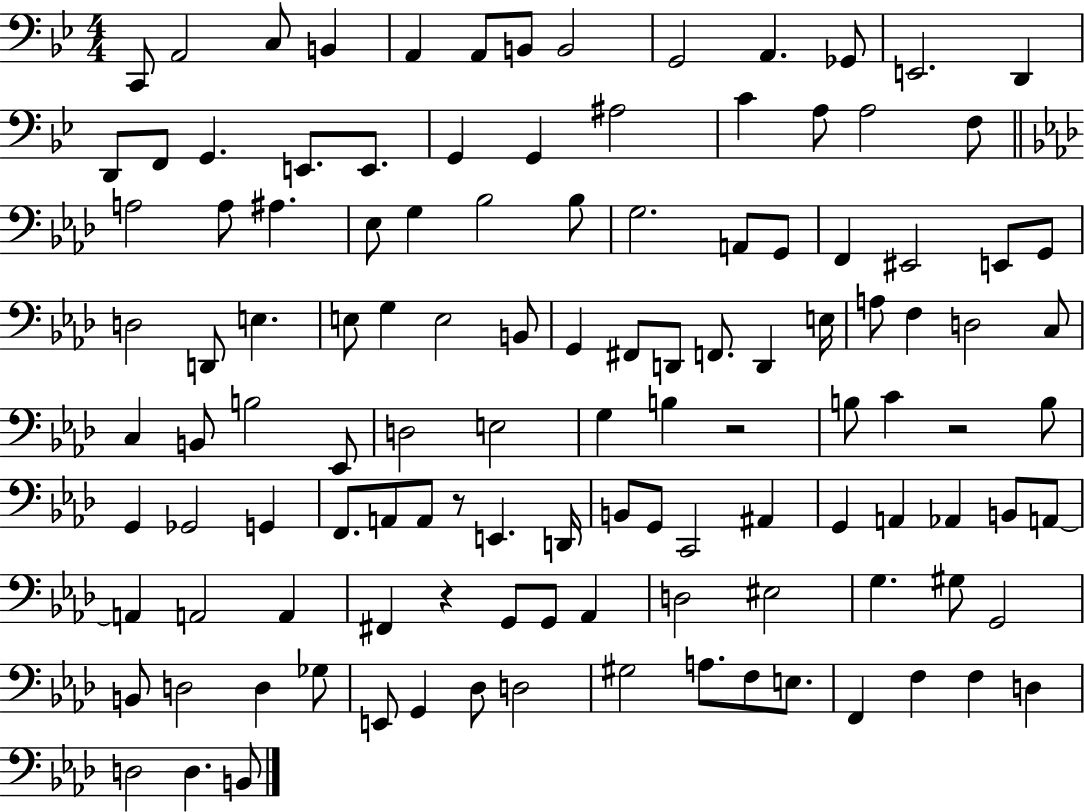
{
  \clef bass
  \numericTimeSignature
  \time 4/4
  \key bes \major
  c,8 a,2 c8 b,4 | a,4 a,8 b,8 b,2 | g,2 a,4. ges,8 | e,2. d,4 | \break d,8 f,8 g,4. e,8. e,8. | g,4 g,4 ais2 | c'4 a8 a2 f8 | \bar "||" \break \key aes \major a2 a8 ais4. | ees8 g4 bes2 bes8 | g2. a,8 g,8 | f,4 eis,2 e,8 g,8 | \break d2 d,8 e4. | e8 g4 e2 b,8 | g,4 fis,8 d,8 f,8. d,4 e16 | a8 f4 d2 c8 | \break c4 b,8 b2 ees,8 | d2 e2 | g4 b4 r2 | b8 c'4 r2 b8 | \break g,4 ges,2 g,4 | f,8. a,8 a,8 r8 e,4. d,16 | b,8 g,8 c,2 ais,4 | g,4 a,4 aes,4 b,8 a,8~ | \break a,4 a,2 a,4 | fis,4 r4 g,8 g,8 aes,4 | d2 eis2 | g4. gis8 g,2 | \break b,8 d2 d4 ges8 | e,8 g,4 des8 d2 | gis2 a8. f8 e8. | f,4 f4 f4 d4 | \break d2 d4. b,8 | \bar "|."
}